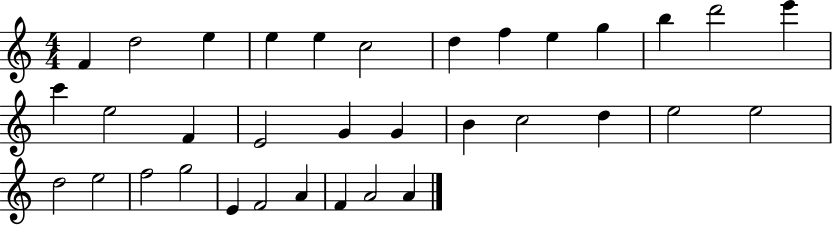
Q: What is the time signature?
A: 4/4